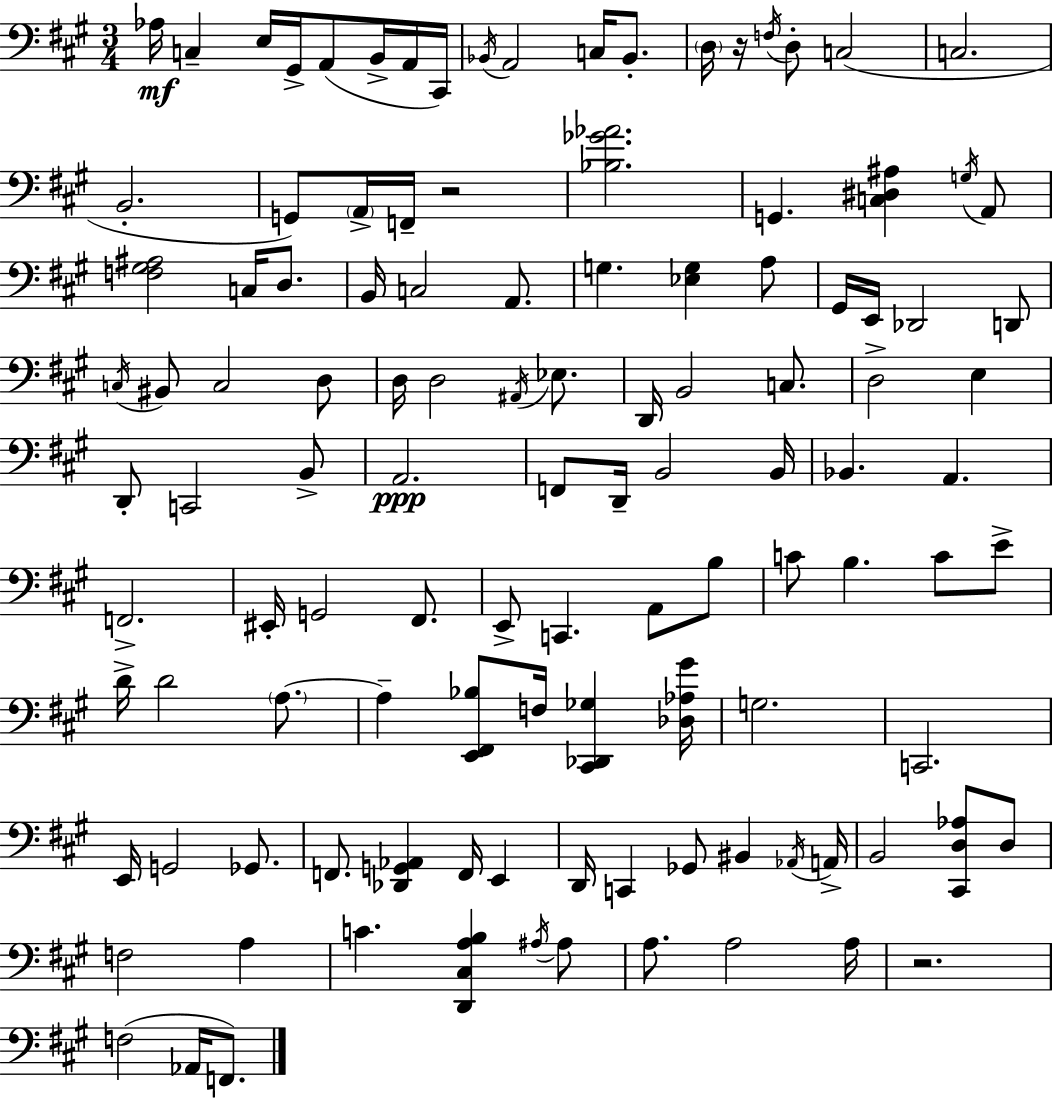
{
  \clef bass
  \numericTimeSignature
  \time 3/4
  \key a \major
  aes16\mf c4-- e16 gis,16-> a,8( b,16-> a,16 cis,16) | \acciaccatura { bes,16 } a,2 c16 bes,8.-. | \parenthesize d16 r16 \acciaccatura { f16 } d8-. c2( | c2. | \break b,2.-. | g,8) \parenthesize a,16-> f,16-- r2 | <bes ges' aes'>2. | g,4. <c dis ais>4 \acciaccatura { g16 } a,8 | \break <f gis ais>2 c16 d8. | b,16 c2 a,8. | g4. <ees g>4 a8 | gis,16 e,16 des,2 d,8 | \break \acciaccatura { c16 } bis,8 c2 d8 | d16 d2 \acciaccatura { ais,16 } ees8. | d,16 b,2 c8. | d2-> e4 | \break d,8-. c,2 b,8-> | a,2.\ppp | f,8 d,16-- b,2 b,16 | bes,4. a,4. | \break f,2.-> | eis,16-. g,2 fis,8. | e,8-> c,4. a,8 b8 | c'8 b4. c'8 e'8-> | \break d'16-> d'2 \parenthesize a8.~ | a4-- <e, fis, bes>8 f16 <cis, des, ges>4 <des aes gis'>16 | g2. | c,2. | \break e,16 g,2 ges,8. | f,8. <des, g, aes,>4 f,16 e,4 | d,16 c,4 ges,8 bis,4 \acciaccatura { aes,16 } a,16-> | b,2 <cis, d aes>8 d8 | \break f2 a4 | c'4. <d, cis a b>4 \acciaccatura { ais16 } ais8 | a8. a2 a16 | r2. | \break f2( aes,16 f,8.) | \bar "|."
}